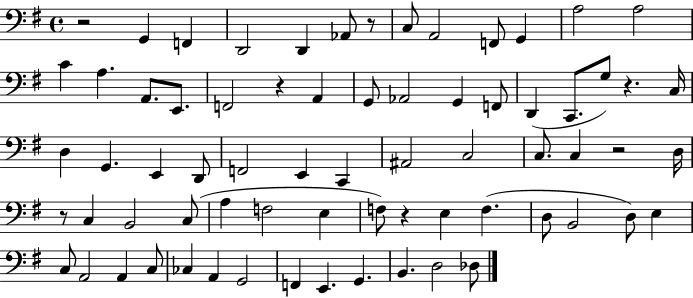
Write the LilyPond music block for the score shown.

{
  \clef bass
  \time 4/4
  \defaultTimeSignature
  \key g \major
  r2 g,4 f,4 | d,2 d,4 aes,8 r8 | c8 a,2 f,8 g,4 | a2 a2 | \break c'4 a4. a,8. e,8. | f,2 r4 a,4 | g,8 aes,2 g,4 f,8 | d,4( c,8. g8) r4. c16 | \break d4 g,4. e,4 d,8 | f,2 e,4 c,4 | ais,2 c2 | c8. c4 r2 d16 | \break r8 c4 b,2 c8( | a4 f2 e4 | f8) r4 e4 f4.( | d8 b,2 d8) e4 | \break c8 a,2 a,4 c8 | ces4 a,4 g,2 | f,4 e,4. g,4. | b,4. d2 des8 | \break \bar "|."
}